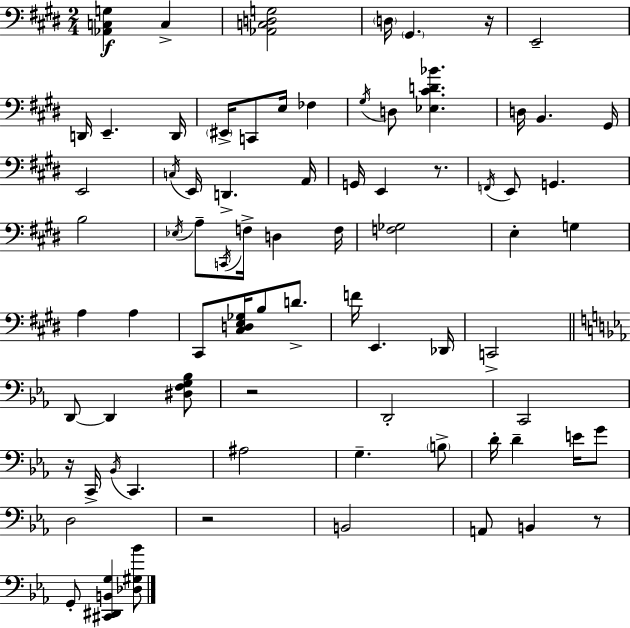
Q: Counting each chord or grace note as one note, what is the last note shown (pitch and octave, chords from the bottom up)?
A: [Db3,G#3,Bb4]